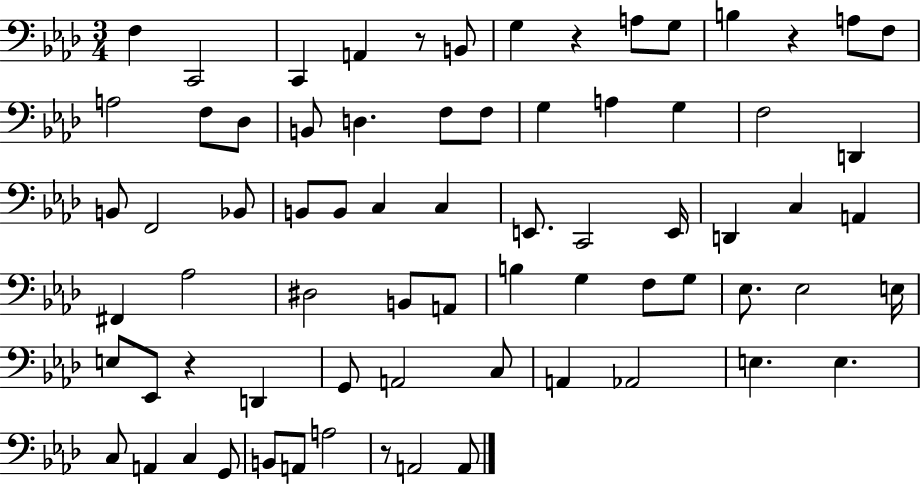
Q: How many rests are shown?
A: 5